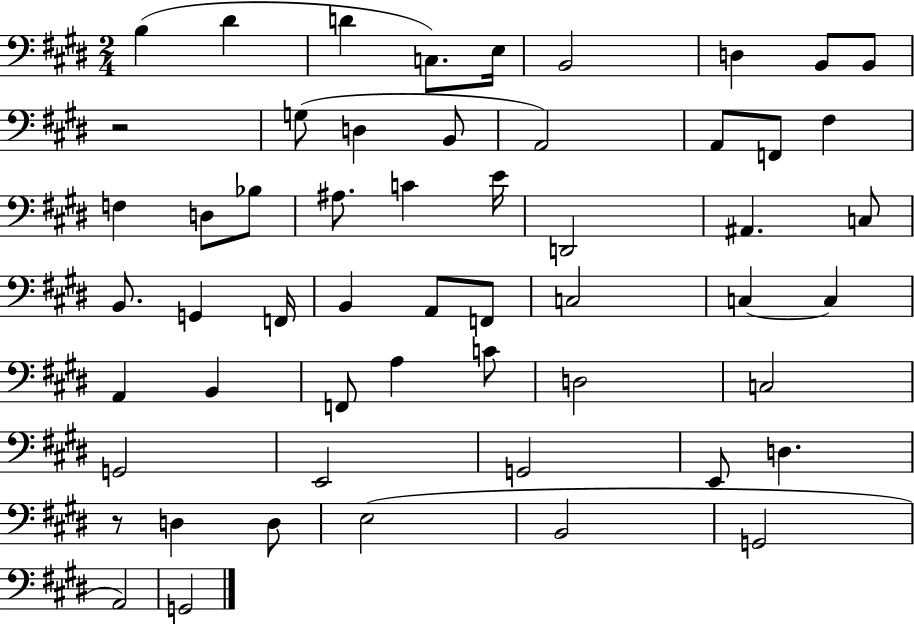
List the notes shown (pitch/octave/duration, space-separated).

B3/q D#4/q D4/q C3/e. E3/s B2/h D3/q B2/e B2/e R/h G3/e D3/q B2/e A2/h A2/e F2/e F#3/q F3/q D3/e Bb3/e A#3/e. C4/q E4/s D2/h A#2/q. C3/e B2/e. G2/q F2/s B2/q A2/e F2/e C3/h C3/q C3/q A2/q B2/q F2/e A3/q C4/e D3/h C3/h G2/h E2/h G2/h E2/e D3/q. R/e D3/q D3/e E3/h B2/h G2/h A2/h G2/h